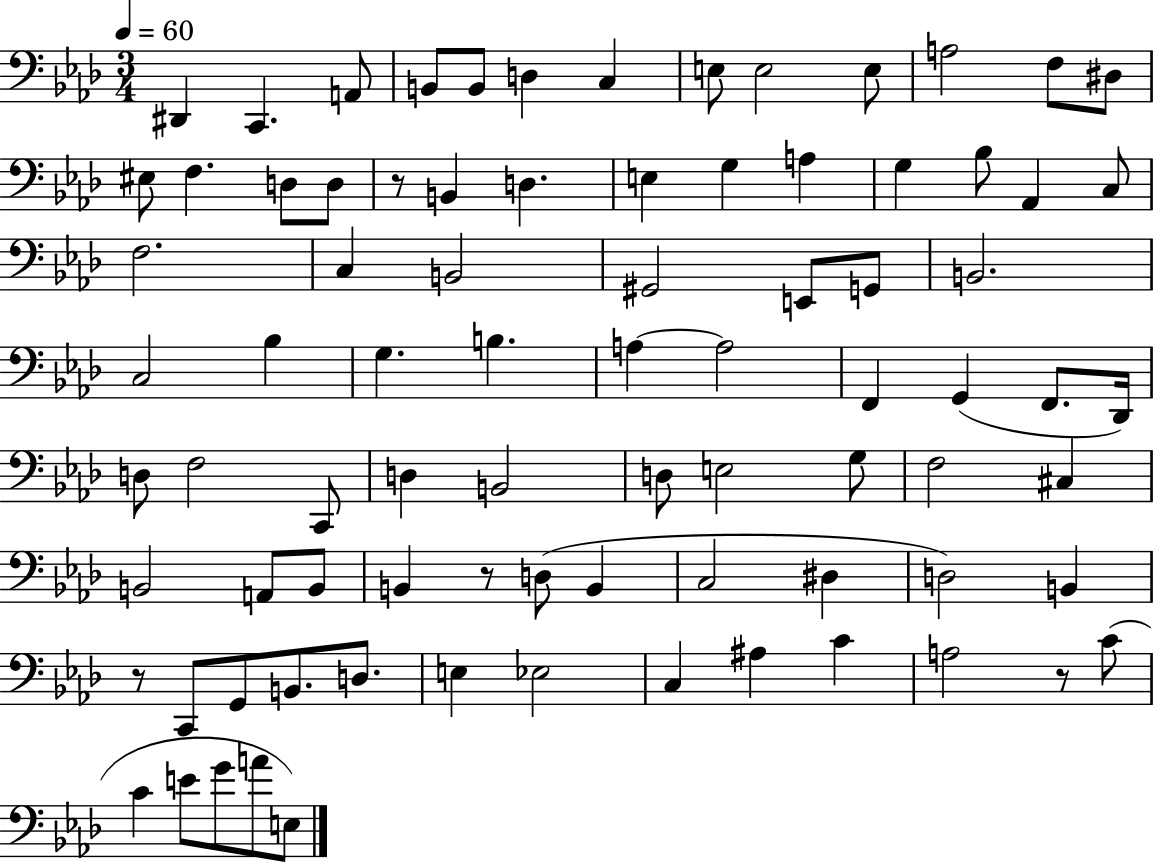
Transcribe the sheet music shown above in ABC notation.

X:1
T:
M:3/4
L:1/8
Q:1/4=60
K:Ab clef=bass
^D,,2 C,,3 =A,, | =B,, =B,, =D,2 C,2 | =E, =E,4 =E, | =A,4 F, ^D, |
^E, F,3 =D, =D, | z =B,,2 =D,3 | =E,2 G,2 =A,2 | G,2 B, A,,2 C, |
F,6 | C,2 =B,,4 | ^G,,4 =E,, =G,, | =B,,6 |
C,4 B,2 | G,3 =B,3 | =A,2- =A,4 | F,,2 (G,,2 F,,3/2 D,,/2) |
=D, F,4 C,, | =D,2 =B,,4 | =D, =E,4 G, | F,4 ^C,2 |
=B,,4 =A,, =B,, | =B,,2 z (=D, =B,,2 | C,4 ^D,2 | =D,4) =B,,2 |
z C,, G,, =B,,3/2 =D,3/2 | =E,2 _E,4 | C,2 ^A,2 C2 | =A,4 z (C |
C2 =E G =A =E,) |]